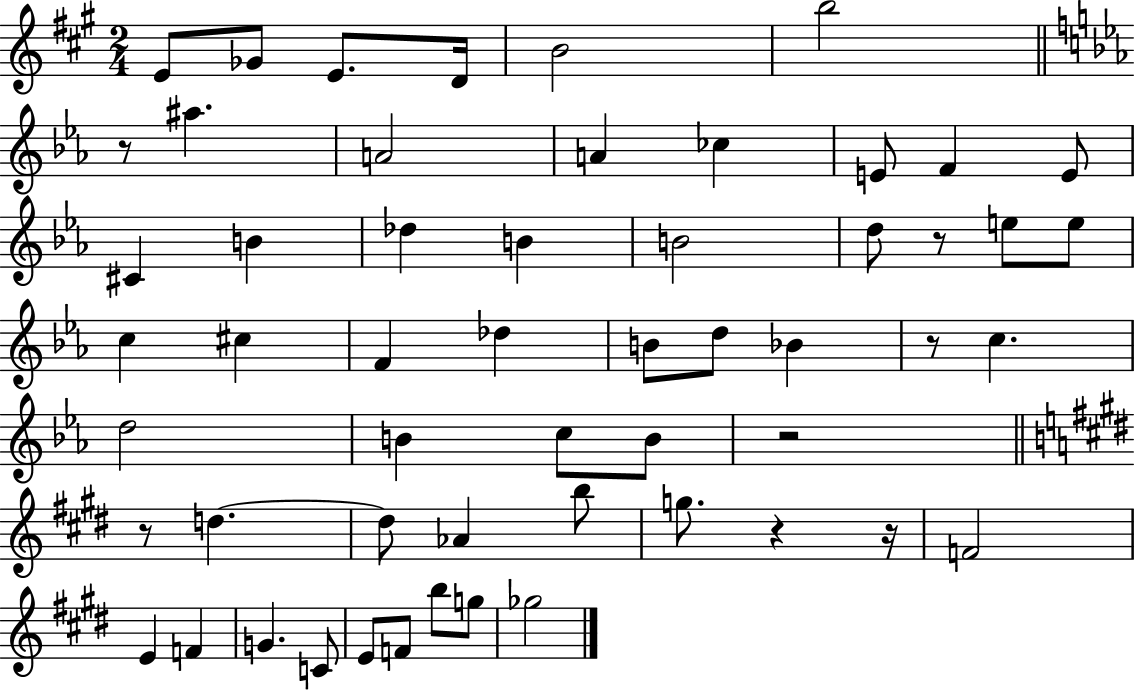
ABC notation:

X:1
T:
M:2/4
L:1/8
K:A
E _G E3/2 D/2 | B4 | b4 ||
K:Eb
z ^a3 | =A4 | =A2 _c2 | =E F2 =E |
^C2 =B2 | _d2 =B2 | =B4 | d z =e =e |
c2 ^c2 | F2 _d2 | =B d _B2 | z c3 |
d4 | =B2 c =B | z4 ||
K:E
z =d3- | =d _A2 b | =g3/2 z2 z/2 | =F4 |
E2 =F2 | =G3 =C | E =F b =g | _g4 |]